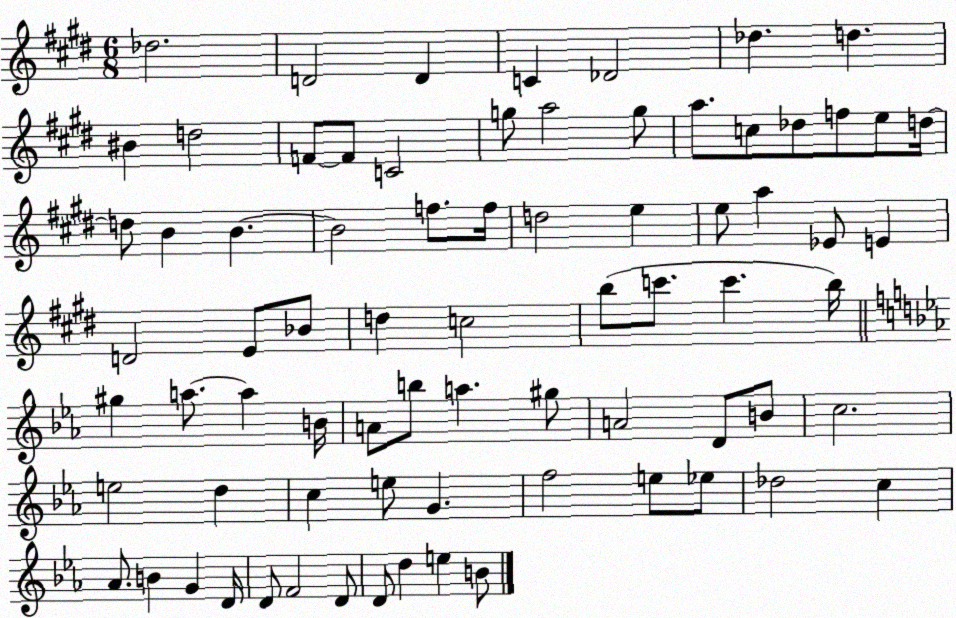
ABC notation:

X:1
T:
M:6/8
L:1/8
K:E
_d6 | =D4 =D2 | =C2 _D4 | _d3 =d3 |
^B2 =d4 | =F- =F =C4 | =g a4 =g | a3/2 =c _d =f e =d/2- |
=d B2 B3- | B4 =f3/2 =f/2 | =d4 e2 | e a2 _E =E2 |
=D4 E _B | =d2 =c4 | (b =c'3/2 =c'3 b/2) ||
K:Eb
^g2 =a3/2- =a2 =B/2 | =A =b =a3 ^g | =A4 D =B | c6 |
=e4 d2 | c2 =e G3 | f4 =e _e | _d4 c2 |
A3/2 =B2 G2 D/2 | D F4 D | D d2 =e2 =B |]